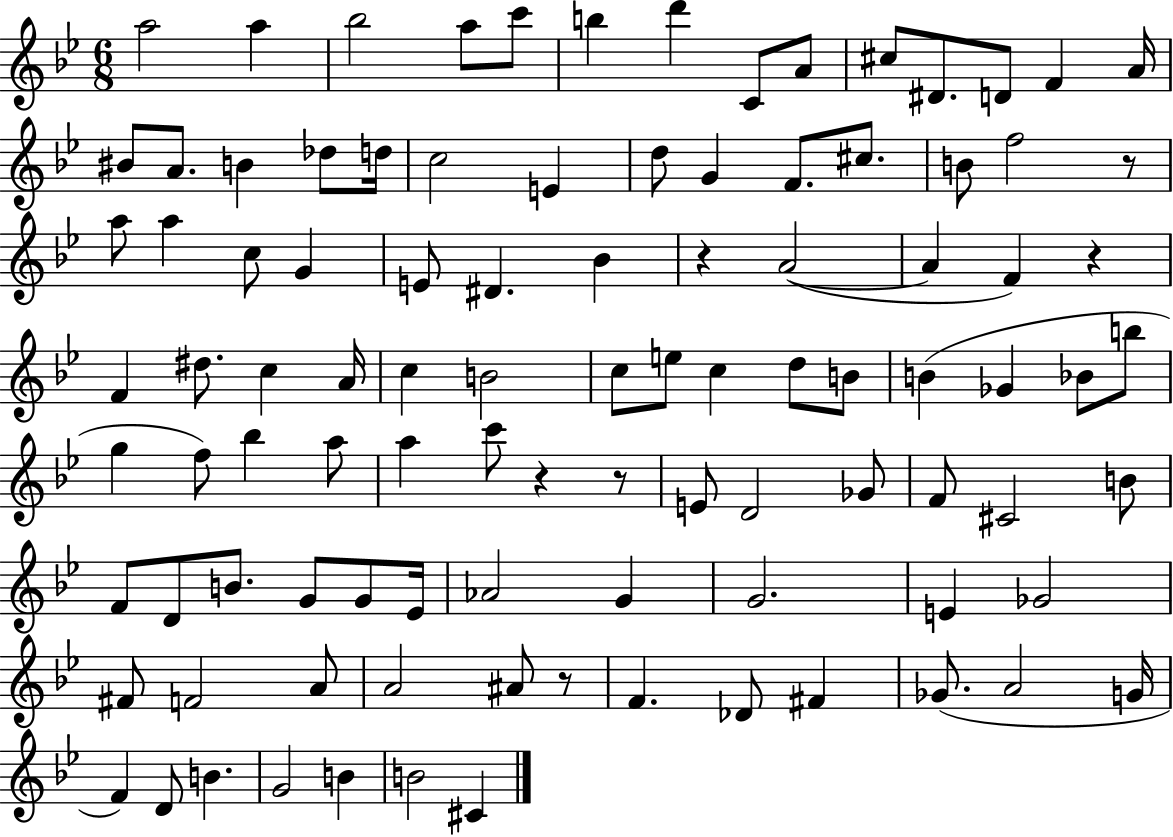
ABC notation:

X:1
T:
M:6/8
L:1/8
K:Bb
a4 a2 | b4 a c' | =b2 d'2 C A | ^c ^D3/2 =D F2 A/2 |
^B A3/2 =B2 _d =d/2 | c4 =E2 | d G2 F3/2 ^c3/2 | =B f4 z |
a a2 c G2 | =E ^D3 B2 | z2 (A4- | A2 F2) z2 |
F2 ^d3/2 c2 A/2 | c2 =B4 | c =e c2 d =B | (=B2 _G2 _B =b |
g2 f) b2 a | a2 c' z2 z | =E D4 _G | F ^C4 =B |
F D =B3/2 G G E/2 | _A4 G2 | G6 | =E2 _G4 |
^F =F4 A | A4 ^A z | F3 _D ^F2 | (_G3/2 A4 =G/2 |
F2) D =B3 | G4 =B2 | =B4 ^C2 |]